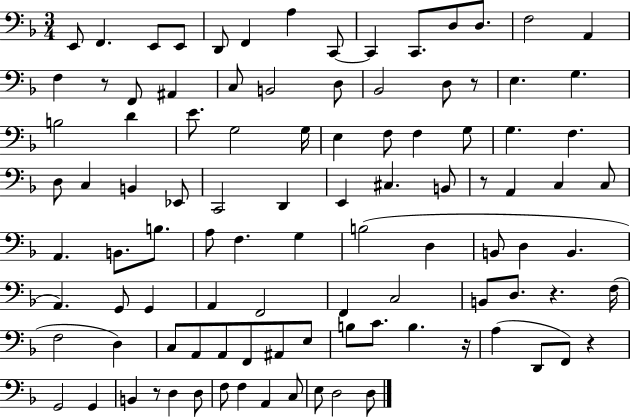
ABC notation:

X:1
T:
M:3/4
L:1/8
K:F clef=bass
E,, F,,3 E,, E,, | D,, F,,2 A,2 C,,- | C,,2 C,,3/2 D, D,3/2 | F,4 A,,2 |
F,2 z F,, ^A,,2 | C, =B,,4 D, | B,,4 D, z | E,3 G,3 |
=B,4 D2 | E3/2 G,4 G,/2 | E,2 F, F,2 G, | G,3 F,3 |
D, C,2 =B,,2 _E,, | C,,4 D,,2 | E,,2 ^C,3 =B,, | z A,,2 C,2 C, |
A,,3 =B,,3/2 =B,3/2 | A, F,3 G,2 | (=B,4 D,2 | =B,, D,2 =B,,3 |
A,,3) G,, G,,2 | A,,2 F,,4 | F,,2 C,4 | =B,, D,3/2 z3 (F,/2 |
F,4 D,2) | C, A,, A,, F,, ^A,, E, | =B, C3/2 =B,3 z/2 | (A,2 D,, F,,) z2 |
G,,4 G,,2 | =B,,2 z D,2 D, | F, F,2 A,,2 C, | E, D,4 D, |]